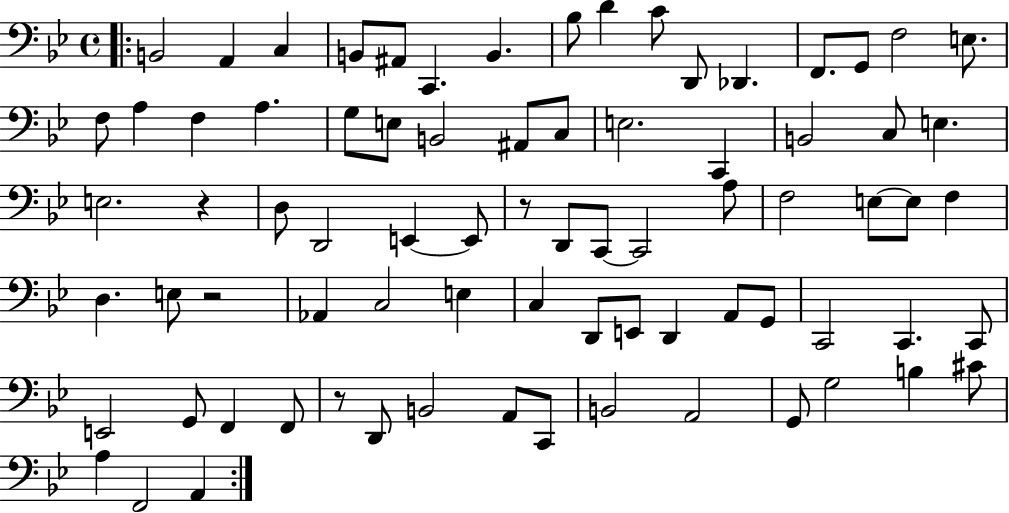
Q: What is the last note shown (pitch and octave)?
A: A2